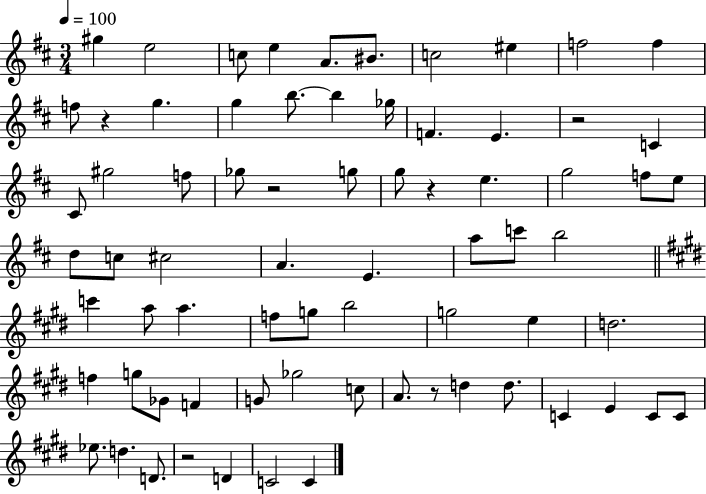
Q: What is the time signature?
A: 3/4